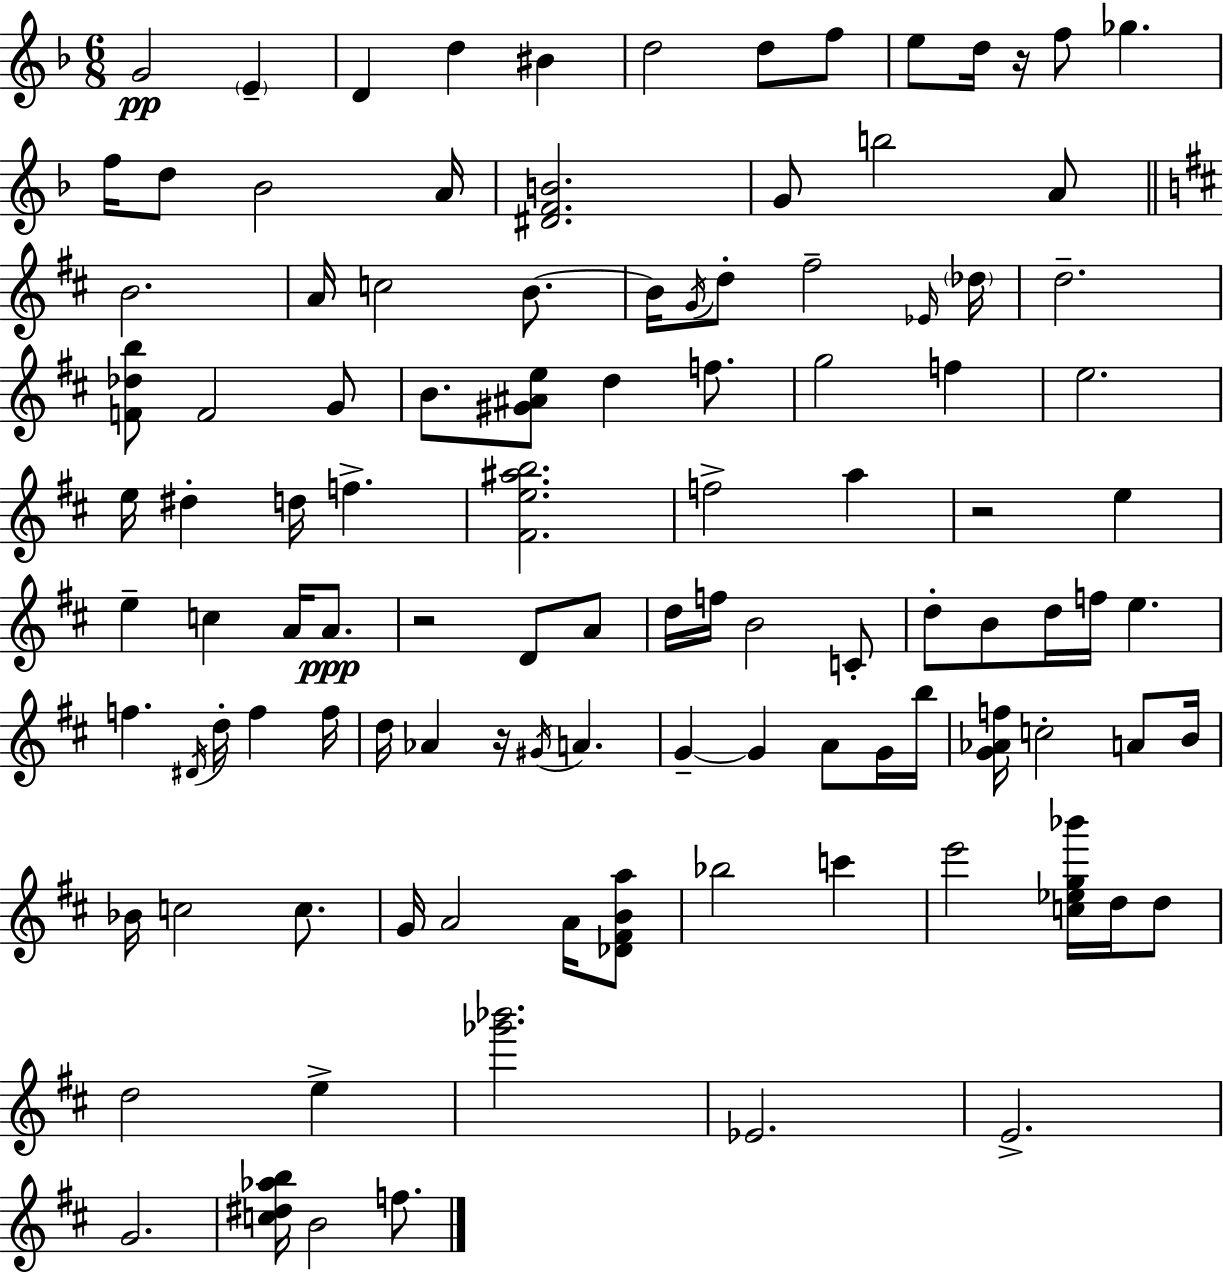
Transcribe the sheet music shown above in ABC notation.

X:1
T:
M:6/8
L:1/8
K:Dm
!pp!G4 !tenuto!E2 | D2 d2 ^B2 | d4 d f | e d/2 z/2 f _g3 |
f/2 d B4 A/2 | [^DF=B]6 | G =b4 A ||
K:D
B6 | A/2 =c4 B3/2- | B/2 {/G/2} .d !tenuto!f4 {_E/2} _d/2 | !tenuto!d6 |
[=F_db] =F4 G | B3/2 [^G^Ae] d2 =f3/2 | g4 =f2 | e6 |
e/2 .^d2 =d/2 !accent!=f3 | [Fe^ab]6 | !accent!=f4 a2 | z4 e2 |
!tenuto!e2 =c2 A/2 !ppp!A3/2 | z4 D A | d/2 =f/2 B4 .=C | .d B d/2 =f/2 e3 |
=f3 {/^D/2} .=d/2 =f2 =f/2 | d/2 _A2 z/2 {/^G/2} =A3 | !tenuto!G2- G2 A G/2 b/2 | [G_A=f]/2 .=c4 =A B/2 |
_B/2 =c4 =c3/2 | G/2 A4 A/2 [_DFBa] | _b4 =c'2 | e'4 [=c_eg_b']/2 d/2 d |
d4 !accent!e2 | [_g'_b']6 | _E6 | !accent!E6 |
G6 | [=c^d_ab]/2 B4 =f3/2 |]